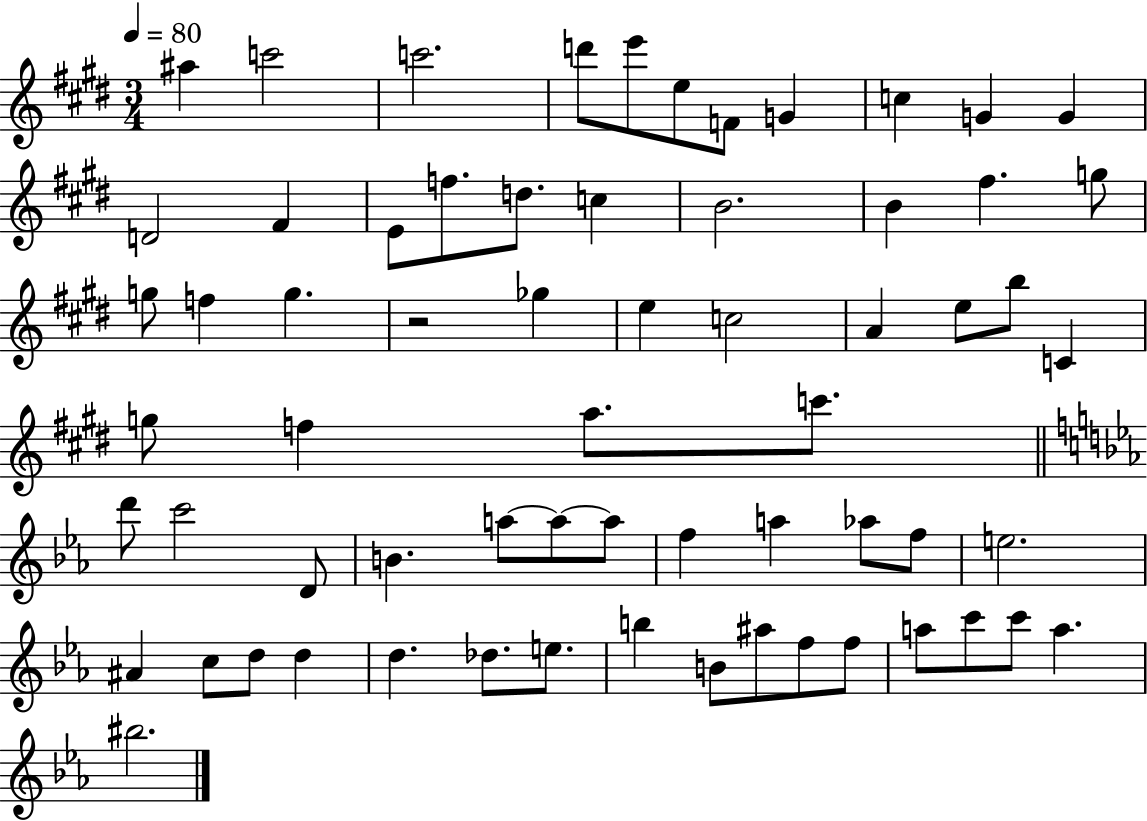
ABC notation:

X:1
T:
M:3/4
L:1/8
Q:1/4=80
K:E
^a2 =c'4 | =c'6 | =d' e' e =F =G2 | =c2 =G2 =G2 |
=D4 F2 | E =f3/2 =d3/2 =c2 | B6 | B2 f3 =g |
=g =f2 =g3 | z4 _g2 | e2 =c4 | A2 e b =C2 |
=g =f2 a3/2 =c'3/2 ||
K:Eb
d' c'4 D | =B3 =a- =a- =a | f2 =a2 _a f | =e6 |
^A2 c d d2 | d3 _d3/2 =e3/2 | =b2 =B ^a f f | =a c' c' =a3 |
^b6 |]